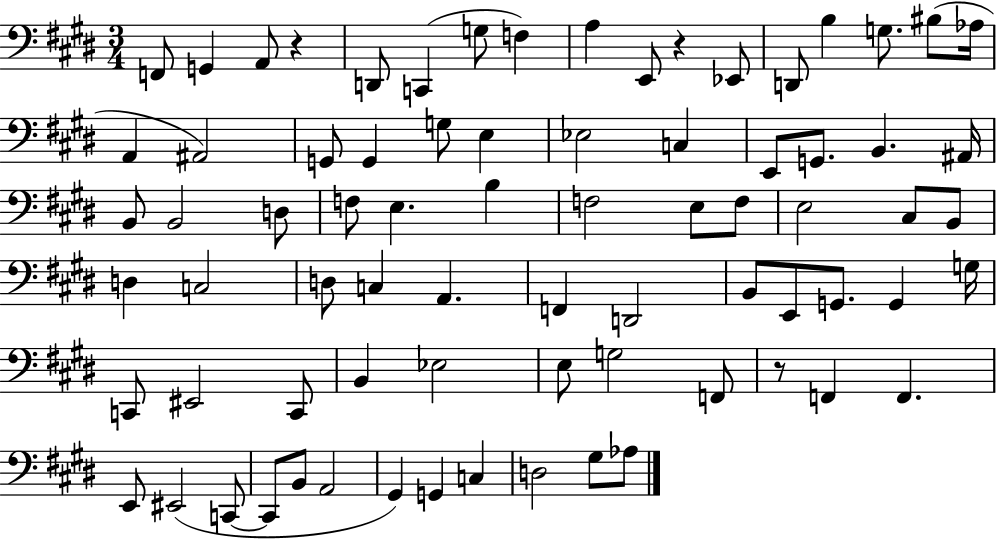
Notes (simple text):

F2/e G2/q A2/e R/q D2/e C2/q G3/e F3/q A3/q E2/e R/q Eb2/e D2/e B3/q G3/e. B#3/e Ab3/s A2/q A#2/h G2/e G2/q G3/e E3/q Eb3/h C3/q E2/e G2/e. B2/q. A#2/s B2/e B2/h D3/e F3/e E3/q. B3/q F3/h E3/e F3/e E3/h C#3/e B2/e D3/q C3/h D3/e C3/q A2/q. F2/q D2/h B2/e E2/e G2/e. G2/q G3/s C2/e E#2/h C2/e B2/q Eb3/h E3/e G3/h F2/e R/e F2/q F2/q. E2/e E#2/h C2/e C2/e B2/e A2/h G#2/q G2/q C3/q D3/h G#3/e Ab3/e